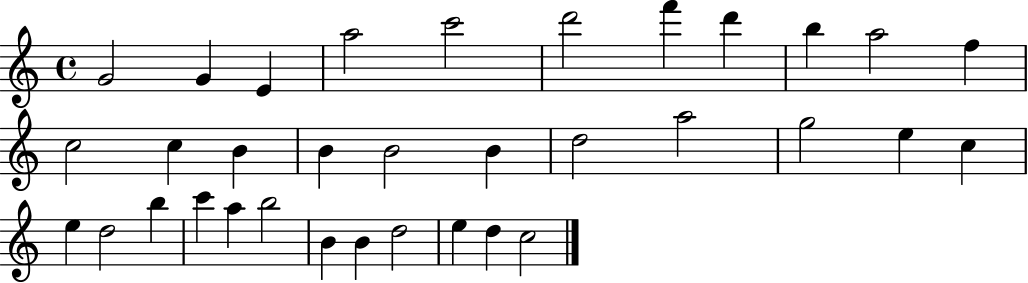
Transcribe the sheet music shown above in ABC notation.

X:1
T:
M:C
L:1/8
K:C
G4 G2 E2 | a4 c'4 | d'4 f'2 d'2 | b2 a4 f2 |
c4 c2 B2 | B2 B4 B2 | d4 a4 | g4 e2 c2 |
e2 d4 b2 | c'2 a2 b4 | B2 B2 d4 | e2 d2 c4 |]